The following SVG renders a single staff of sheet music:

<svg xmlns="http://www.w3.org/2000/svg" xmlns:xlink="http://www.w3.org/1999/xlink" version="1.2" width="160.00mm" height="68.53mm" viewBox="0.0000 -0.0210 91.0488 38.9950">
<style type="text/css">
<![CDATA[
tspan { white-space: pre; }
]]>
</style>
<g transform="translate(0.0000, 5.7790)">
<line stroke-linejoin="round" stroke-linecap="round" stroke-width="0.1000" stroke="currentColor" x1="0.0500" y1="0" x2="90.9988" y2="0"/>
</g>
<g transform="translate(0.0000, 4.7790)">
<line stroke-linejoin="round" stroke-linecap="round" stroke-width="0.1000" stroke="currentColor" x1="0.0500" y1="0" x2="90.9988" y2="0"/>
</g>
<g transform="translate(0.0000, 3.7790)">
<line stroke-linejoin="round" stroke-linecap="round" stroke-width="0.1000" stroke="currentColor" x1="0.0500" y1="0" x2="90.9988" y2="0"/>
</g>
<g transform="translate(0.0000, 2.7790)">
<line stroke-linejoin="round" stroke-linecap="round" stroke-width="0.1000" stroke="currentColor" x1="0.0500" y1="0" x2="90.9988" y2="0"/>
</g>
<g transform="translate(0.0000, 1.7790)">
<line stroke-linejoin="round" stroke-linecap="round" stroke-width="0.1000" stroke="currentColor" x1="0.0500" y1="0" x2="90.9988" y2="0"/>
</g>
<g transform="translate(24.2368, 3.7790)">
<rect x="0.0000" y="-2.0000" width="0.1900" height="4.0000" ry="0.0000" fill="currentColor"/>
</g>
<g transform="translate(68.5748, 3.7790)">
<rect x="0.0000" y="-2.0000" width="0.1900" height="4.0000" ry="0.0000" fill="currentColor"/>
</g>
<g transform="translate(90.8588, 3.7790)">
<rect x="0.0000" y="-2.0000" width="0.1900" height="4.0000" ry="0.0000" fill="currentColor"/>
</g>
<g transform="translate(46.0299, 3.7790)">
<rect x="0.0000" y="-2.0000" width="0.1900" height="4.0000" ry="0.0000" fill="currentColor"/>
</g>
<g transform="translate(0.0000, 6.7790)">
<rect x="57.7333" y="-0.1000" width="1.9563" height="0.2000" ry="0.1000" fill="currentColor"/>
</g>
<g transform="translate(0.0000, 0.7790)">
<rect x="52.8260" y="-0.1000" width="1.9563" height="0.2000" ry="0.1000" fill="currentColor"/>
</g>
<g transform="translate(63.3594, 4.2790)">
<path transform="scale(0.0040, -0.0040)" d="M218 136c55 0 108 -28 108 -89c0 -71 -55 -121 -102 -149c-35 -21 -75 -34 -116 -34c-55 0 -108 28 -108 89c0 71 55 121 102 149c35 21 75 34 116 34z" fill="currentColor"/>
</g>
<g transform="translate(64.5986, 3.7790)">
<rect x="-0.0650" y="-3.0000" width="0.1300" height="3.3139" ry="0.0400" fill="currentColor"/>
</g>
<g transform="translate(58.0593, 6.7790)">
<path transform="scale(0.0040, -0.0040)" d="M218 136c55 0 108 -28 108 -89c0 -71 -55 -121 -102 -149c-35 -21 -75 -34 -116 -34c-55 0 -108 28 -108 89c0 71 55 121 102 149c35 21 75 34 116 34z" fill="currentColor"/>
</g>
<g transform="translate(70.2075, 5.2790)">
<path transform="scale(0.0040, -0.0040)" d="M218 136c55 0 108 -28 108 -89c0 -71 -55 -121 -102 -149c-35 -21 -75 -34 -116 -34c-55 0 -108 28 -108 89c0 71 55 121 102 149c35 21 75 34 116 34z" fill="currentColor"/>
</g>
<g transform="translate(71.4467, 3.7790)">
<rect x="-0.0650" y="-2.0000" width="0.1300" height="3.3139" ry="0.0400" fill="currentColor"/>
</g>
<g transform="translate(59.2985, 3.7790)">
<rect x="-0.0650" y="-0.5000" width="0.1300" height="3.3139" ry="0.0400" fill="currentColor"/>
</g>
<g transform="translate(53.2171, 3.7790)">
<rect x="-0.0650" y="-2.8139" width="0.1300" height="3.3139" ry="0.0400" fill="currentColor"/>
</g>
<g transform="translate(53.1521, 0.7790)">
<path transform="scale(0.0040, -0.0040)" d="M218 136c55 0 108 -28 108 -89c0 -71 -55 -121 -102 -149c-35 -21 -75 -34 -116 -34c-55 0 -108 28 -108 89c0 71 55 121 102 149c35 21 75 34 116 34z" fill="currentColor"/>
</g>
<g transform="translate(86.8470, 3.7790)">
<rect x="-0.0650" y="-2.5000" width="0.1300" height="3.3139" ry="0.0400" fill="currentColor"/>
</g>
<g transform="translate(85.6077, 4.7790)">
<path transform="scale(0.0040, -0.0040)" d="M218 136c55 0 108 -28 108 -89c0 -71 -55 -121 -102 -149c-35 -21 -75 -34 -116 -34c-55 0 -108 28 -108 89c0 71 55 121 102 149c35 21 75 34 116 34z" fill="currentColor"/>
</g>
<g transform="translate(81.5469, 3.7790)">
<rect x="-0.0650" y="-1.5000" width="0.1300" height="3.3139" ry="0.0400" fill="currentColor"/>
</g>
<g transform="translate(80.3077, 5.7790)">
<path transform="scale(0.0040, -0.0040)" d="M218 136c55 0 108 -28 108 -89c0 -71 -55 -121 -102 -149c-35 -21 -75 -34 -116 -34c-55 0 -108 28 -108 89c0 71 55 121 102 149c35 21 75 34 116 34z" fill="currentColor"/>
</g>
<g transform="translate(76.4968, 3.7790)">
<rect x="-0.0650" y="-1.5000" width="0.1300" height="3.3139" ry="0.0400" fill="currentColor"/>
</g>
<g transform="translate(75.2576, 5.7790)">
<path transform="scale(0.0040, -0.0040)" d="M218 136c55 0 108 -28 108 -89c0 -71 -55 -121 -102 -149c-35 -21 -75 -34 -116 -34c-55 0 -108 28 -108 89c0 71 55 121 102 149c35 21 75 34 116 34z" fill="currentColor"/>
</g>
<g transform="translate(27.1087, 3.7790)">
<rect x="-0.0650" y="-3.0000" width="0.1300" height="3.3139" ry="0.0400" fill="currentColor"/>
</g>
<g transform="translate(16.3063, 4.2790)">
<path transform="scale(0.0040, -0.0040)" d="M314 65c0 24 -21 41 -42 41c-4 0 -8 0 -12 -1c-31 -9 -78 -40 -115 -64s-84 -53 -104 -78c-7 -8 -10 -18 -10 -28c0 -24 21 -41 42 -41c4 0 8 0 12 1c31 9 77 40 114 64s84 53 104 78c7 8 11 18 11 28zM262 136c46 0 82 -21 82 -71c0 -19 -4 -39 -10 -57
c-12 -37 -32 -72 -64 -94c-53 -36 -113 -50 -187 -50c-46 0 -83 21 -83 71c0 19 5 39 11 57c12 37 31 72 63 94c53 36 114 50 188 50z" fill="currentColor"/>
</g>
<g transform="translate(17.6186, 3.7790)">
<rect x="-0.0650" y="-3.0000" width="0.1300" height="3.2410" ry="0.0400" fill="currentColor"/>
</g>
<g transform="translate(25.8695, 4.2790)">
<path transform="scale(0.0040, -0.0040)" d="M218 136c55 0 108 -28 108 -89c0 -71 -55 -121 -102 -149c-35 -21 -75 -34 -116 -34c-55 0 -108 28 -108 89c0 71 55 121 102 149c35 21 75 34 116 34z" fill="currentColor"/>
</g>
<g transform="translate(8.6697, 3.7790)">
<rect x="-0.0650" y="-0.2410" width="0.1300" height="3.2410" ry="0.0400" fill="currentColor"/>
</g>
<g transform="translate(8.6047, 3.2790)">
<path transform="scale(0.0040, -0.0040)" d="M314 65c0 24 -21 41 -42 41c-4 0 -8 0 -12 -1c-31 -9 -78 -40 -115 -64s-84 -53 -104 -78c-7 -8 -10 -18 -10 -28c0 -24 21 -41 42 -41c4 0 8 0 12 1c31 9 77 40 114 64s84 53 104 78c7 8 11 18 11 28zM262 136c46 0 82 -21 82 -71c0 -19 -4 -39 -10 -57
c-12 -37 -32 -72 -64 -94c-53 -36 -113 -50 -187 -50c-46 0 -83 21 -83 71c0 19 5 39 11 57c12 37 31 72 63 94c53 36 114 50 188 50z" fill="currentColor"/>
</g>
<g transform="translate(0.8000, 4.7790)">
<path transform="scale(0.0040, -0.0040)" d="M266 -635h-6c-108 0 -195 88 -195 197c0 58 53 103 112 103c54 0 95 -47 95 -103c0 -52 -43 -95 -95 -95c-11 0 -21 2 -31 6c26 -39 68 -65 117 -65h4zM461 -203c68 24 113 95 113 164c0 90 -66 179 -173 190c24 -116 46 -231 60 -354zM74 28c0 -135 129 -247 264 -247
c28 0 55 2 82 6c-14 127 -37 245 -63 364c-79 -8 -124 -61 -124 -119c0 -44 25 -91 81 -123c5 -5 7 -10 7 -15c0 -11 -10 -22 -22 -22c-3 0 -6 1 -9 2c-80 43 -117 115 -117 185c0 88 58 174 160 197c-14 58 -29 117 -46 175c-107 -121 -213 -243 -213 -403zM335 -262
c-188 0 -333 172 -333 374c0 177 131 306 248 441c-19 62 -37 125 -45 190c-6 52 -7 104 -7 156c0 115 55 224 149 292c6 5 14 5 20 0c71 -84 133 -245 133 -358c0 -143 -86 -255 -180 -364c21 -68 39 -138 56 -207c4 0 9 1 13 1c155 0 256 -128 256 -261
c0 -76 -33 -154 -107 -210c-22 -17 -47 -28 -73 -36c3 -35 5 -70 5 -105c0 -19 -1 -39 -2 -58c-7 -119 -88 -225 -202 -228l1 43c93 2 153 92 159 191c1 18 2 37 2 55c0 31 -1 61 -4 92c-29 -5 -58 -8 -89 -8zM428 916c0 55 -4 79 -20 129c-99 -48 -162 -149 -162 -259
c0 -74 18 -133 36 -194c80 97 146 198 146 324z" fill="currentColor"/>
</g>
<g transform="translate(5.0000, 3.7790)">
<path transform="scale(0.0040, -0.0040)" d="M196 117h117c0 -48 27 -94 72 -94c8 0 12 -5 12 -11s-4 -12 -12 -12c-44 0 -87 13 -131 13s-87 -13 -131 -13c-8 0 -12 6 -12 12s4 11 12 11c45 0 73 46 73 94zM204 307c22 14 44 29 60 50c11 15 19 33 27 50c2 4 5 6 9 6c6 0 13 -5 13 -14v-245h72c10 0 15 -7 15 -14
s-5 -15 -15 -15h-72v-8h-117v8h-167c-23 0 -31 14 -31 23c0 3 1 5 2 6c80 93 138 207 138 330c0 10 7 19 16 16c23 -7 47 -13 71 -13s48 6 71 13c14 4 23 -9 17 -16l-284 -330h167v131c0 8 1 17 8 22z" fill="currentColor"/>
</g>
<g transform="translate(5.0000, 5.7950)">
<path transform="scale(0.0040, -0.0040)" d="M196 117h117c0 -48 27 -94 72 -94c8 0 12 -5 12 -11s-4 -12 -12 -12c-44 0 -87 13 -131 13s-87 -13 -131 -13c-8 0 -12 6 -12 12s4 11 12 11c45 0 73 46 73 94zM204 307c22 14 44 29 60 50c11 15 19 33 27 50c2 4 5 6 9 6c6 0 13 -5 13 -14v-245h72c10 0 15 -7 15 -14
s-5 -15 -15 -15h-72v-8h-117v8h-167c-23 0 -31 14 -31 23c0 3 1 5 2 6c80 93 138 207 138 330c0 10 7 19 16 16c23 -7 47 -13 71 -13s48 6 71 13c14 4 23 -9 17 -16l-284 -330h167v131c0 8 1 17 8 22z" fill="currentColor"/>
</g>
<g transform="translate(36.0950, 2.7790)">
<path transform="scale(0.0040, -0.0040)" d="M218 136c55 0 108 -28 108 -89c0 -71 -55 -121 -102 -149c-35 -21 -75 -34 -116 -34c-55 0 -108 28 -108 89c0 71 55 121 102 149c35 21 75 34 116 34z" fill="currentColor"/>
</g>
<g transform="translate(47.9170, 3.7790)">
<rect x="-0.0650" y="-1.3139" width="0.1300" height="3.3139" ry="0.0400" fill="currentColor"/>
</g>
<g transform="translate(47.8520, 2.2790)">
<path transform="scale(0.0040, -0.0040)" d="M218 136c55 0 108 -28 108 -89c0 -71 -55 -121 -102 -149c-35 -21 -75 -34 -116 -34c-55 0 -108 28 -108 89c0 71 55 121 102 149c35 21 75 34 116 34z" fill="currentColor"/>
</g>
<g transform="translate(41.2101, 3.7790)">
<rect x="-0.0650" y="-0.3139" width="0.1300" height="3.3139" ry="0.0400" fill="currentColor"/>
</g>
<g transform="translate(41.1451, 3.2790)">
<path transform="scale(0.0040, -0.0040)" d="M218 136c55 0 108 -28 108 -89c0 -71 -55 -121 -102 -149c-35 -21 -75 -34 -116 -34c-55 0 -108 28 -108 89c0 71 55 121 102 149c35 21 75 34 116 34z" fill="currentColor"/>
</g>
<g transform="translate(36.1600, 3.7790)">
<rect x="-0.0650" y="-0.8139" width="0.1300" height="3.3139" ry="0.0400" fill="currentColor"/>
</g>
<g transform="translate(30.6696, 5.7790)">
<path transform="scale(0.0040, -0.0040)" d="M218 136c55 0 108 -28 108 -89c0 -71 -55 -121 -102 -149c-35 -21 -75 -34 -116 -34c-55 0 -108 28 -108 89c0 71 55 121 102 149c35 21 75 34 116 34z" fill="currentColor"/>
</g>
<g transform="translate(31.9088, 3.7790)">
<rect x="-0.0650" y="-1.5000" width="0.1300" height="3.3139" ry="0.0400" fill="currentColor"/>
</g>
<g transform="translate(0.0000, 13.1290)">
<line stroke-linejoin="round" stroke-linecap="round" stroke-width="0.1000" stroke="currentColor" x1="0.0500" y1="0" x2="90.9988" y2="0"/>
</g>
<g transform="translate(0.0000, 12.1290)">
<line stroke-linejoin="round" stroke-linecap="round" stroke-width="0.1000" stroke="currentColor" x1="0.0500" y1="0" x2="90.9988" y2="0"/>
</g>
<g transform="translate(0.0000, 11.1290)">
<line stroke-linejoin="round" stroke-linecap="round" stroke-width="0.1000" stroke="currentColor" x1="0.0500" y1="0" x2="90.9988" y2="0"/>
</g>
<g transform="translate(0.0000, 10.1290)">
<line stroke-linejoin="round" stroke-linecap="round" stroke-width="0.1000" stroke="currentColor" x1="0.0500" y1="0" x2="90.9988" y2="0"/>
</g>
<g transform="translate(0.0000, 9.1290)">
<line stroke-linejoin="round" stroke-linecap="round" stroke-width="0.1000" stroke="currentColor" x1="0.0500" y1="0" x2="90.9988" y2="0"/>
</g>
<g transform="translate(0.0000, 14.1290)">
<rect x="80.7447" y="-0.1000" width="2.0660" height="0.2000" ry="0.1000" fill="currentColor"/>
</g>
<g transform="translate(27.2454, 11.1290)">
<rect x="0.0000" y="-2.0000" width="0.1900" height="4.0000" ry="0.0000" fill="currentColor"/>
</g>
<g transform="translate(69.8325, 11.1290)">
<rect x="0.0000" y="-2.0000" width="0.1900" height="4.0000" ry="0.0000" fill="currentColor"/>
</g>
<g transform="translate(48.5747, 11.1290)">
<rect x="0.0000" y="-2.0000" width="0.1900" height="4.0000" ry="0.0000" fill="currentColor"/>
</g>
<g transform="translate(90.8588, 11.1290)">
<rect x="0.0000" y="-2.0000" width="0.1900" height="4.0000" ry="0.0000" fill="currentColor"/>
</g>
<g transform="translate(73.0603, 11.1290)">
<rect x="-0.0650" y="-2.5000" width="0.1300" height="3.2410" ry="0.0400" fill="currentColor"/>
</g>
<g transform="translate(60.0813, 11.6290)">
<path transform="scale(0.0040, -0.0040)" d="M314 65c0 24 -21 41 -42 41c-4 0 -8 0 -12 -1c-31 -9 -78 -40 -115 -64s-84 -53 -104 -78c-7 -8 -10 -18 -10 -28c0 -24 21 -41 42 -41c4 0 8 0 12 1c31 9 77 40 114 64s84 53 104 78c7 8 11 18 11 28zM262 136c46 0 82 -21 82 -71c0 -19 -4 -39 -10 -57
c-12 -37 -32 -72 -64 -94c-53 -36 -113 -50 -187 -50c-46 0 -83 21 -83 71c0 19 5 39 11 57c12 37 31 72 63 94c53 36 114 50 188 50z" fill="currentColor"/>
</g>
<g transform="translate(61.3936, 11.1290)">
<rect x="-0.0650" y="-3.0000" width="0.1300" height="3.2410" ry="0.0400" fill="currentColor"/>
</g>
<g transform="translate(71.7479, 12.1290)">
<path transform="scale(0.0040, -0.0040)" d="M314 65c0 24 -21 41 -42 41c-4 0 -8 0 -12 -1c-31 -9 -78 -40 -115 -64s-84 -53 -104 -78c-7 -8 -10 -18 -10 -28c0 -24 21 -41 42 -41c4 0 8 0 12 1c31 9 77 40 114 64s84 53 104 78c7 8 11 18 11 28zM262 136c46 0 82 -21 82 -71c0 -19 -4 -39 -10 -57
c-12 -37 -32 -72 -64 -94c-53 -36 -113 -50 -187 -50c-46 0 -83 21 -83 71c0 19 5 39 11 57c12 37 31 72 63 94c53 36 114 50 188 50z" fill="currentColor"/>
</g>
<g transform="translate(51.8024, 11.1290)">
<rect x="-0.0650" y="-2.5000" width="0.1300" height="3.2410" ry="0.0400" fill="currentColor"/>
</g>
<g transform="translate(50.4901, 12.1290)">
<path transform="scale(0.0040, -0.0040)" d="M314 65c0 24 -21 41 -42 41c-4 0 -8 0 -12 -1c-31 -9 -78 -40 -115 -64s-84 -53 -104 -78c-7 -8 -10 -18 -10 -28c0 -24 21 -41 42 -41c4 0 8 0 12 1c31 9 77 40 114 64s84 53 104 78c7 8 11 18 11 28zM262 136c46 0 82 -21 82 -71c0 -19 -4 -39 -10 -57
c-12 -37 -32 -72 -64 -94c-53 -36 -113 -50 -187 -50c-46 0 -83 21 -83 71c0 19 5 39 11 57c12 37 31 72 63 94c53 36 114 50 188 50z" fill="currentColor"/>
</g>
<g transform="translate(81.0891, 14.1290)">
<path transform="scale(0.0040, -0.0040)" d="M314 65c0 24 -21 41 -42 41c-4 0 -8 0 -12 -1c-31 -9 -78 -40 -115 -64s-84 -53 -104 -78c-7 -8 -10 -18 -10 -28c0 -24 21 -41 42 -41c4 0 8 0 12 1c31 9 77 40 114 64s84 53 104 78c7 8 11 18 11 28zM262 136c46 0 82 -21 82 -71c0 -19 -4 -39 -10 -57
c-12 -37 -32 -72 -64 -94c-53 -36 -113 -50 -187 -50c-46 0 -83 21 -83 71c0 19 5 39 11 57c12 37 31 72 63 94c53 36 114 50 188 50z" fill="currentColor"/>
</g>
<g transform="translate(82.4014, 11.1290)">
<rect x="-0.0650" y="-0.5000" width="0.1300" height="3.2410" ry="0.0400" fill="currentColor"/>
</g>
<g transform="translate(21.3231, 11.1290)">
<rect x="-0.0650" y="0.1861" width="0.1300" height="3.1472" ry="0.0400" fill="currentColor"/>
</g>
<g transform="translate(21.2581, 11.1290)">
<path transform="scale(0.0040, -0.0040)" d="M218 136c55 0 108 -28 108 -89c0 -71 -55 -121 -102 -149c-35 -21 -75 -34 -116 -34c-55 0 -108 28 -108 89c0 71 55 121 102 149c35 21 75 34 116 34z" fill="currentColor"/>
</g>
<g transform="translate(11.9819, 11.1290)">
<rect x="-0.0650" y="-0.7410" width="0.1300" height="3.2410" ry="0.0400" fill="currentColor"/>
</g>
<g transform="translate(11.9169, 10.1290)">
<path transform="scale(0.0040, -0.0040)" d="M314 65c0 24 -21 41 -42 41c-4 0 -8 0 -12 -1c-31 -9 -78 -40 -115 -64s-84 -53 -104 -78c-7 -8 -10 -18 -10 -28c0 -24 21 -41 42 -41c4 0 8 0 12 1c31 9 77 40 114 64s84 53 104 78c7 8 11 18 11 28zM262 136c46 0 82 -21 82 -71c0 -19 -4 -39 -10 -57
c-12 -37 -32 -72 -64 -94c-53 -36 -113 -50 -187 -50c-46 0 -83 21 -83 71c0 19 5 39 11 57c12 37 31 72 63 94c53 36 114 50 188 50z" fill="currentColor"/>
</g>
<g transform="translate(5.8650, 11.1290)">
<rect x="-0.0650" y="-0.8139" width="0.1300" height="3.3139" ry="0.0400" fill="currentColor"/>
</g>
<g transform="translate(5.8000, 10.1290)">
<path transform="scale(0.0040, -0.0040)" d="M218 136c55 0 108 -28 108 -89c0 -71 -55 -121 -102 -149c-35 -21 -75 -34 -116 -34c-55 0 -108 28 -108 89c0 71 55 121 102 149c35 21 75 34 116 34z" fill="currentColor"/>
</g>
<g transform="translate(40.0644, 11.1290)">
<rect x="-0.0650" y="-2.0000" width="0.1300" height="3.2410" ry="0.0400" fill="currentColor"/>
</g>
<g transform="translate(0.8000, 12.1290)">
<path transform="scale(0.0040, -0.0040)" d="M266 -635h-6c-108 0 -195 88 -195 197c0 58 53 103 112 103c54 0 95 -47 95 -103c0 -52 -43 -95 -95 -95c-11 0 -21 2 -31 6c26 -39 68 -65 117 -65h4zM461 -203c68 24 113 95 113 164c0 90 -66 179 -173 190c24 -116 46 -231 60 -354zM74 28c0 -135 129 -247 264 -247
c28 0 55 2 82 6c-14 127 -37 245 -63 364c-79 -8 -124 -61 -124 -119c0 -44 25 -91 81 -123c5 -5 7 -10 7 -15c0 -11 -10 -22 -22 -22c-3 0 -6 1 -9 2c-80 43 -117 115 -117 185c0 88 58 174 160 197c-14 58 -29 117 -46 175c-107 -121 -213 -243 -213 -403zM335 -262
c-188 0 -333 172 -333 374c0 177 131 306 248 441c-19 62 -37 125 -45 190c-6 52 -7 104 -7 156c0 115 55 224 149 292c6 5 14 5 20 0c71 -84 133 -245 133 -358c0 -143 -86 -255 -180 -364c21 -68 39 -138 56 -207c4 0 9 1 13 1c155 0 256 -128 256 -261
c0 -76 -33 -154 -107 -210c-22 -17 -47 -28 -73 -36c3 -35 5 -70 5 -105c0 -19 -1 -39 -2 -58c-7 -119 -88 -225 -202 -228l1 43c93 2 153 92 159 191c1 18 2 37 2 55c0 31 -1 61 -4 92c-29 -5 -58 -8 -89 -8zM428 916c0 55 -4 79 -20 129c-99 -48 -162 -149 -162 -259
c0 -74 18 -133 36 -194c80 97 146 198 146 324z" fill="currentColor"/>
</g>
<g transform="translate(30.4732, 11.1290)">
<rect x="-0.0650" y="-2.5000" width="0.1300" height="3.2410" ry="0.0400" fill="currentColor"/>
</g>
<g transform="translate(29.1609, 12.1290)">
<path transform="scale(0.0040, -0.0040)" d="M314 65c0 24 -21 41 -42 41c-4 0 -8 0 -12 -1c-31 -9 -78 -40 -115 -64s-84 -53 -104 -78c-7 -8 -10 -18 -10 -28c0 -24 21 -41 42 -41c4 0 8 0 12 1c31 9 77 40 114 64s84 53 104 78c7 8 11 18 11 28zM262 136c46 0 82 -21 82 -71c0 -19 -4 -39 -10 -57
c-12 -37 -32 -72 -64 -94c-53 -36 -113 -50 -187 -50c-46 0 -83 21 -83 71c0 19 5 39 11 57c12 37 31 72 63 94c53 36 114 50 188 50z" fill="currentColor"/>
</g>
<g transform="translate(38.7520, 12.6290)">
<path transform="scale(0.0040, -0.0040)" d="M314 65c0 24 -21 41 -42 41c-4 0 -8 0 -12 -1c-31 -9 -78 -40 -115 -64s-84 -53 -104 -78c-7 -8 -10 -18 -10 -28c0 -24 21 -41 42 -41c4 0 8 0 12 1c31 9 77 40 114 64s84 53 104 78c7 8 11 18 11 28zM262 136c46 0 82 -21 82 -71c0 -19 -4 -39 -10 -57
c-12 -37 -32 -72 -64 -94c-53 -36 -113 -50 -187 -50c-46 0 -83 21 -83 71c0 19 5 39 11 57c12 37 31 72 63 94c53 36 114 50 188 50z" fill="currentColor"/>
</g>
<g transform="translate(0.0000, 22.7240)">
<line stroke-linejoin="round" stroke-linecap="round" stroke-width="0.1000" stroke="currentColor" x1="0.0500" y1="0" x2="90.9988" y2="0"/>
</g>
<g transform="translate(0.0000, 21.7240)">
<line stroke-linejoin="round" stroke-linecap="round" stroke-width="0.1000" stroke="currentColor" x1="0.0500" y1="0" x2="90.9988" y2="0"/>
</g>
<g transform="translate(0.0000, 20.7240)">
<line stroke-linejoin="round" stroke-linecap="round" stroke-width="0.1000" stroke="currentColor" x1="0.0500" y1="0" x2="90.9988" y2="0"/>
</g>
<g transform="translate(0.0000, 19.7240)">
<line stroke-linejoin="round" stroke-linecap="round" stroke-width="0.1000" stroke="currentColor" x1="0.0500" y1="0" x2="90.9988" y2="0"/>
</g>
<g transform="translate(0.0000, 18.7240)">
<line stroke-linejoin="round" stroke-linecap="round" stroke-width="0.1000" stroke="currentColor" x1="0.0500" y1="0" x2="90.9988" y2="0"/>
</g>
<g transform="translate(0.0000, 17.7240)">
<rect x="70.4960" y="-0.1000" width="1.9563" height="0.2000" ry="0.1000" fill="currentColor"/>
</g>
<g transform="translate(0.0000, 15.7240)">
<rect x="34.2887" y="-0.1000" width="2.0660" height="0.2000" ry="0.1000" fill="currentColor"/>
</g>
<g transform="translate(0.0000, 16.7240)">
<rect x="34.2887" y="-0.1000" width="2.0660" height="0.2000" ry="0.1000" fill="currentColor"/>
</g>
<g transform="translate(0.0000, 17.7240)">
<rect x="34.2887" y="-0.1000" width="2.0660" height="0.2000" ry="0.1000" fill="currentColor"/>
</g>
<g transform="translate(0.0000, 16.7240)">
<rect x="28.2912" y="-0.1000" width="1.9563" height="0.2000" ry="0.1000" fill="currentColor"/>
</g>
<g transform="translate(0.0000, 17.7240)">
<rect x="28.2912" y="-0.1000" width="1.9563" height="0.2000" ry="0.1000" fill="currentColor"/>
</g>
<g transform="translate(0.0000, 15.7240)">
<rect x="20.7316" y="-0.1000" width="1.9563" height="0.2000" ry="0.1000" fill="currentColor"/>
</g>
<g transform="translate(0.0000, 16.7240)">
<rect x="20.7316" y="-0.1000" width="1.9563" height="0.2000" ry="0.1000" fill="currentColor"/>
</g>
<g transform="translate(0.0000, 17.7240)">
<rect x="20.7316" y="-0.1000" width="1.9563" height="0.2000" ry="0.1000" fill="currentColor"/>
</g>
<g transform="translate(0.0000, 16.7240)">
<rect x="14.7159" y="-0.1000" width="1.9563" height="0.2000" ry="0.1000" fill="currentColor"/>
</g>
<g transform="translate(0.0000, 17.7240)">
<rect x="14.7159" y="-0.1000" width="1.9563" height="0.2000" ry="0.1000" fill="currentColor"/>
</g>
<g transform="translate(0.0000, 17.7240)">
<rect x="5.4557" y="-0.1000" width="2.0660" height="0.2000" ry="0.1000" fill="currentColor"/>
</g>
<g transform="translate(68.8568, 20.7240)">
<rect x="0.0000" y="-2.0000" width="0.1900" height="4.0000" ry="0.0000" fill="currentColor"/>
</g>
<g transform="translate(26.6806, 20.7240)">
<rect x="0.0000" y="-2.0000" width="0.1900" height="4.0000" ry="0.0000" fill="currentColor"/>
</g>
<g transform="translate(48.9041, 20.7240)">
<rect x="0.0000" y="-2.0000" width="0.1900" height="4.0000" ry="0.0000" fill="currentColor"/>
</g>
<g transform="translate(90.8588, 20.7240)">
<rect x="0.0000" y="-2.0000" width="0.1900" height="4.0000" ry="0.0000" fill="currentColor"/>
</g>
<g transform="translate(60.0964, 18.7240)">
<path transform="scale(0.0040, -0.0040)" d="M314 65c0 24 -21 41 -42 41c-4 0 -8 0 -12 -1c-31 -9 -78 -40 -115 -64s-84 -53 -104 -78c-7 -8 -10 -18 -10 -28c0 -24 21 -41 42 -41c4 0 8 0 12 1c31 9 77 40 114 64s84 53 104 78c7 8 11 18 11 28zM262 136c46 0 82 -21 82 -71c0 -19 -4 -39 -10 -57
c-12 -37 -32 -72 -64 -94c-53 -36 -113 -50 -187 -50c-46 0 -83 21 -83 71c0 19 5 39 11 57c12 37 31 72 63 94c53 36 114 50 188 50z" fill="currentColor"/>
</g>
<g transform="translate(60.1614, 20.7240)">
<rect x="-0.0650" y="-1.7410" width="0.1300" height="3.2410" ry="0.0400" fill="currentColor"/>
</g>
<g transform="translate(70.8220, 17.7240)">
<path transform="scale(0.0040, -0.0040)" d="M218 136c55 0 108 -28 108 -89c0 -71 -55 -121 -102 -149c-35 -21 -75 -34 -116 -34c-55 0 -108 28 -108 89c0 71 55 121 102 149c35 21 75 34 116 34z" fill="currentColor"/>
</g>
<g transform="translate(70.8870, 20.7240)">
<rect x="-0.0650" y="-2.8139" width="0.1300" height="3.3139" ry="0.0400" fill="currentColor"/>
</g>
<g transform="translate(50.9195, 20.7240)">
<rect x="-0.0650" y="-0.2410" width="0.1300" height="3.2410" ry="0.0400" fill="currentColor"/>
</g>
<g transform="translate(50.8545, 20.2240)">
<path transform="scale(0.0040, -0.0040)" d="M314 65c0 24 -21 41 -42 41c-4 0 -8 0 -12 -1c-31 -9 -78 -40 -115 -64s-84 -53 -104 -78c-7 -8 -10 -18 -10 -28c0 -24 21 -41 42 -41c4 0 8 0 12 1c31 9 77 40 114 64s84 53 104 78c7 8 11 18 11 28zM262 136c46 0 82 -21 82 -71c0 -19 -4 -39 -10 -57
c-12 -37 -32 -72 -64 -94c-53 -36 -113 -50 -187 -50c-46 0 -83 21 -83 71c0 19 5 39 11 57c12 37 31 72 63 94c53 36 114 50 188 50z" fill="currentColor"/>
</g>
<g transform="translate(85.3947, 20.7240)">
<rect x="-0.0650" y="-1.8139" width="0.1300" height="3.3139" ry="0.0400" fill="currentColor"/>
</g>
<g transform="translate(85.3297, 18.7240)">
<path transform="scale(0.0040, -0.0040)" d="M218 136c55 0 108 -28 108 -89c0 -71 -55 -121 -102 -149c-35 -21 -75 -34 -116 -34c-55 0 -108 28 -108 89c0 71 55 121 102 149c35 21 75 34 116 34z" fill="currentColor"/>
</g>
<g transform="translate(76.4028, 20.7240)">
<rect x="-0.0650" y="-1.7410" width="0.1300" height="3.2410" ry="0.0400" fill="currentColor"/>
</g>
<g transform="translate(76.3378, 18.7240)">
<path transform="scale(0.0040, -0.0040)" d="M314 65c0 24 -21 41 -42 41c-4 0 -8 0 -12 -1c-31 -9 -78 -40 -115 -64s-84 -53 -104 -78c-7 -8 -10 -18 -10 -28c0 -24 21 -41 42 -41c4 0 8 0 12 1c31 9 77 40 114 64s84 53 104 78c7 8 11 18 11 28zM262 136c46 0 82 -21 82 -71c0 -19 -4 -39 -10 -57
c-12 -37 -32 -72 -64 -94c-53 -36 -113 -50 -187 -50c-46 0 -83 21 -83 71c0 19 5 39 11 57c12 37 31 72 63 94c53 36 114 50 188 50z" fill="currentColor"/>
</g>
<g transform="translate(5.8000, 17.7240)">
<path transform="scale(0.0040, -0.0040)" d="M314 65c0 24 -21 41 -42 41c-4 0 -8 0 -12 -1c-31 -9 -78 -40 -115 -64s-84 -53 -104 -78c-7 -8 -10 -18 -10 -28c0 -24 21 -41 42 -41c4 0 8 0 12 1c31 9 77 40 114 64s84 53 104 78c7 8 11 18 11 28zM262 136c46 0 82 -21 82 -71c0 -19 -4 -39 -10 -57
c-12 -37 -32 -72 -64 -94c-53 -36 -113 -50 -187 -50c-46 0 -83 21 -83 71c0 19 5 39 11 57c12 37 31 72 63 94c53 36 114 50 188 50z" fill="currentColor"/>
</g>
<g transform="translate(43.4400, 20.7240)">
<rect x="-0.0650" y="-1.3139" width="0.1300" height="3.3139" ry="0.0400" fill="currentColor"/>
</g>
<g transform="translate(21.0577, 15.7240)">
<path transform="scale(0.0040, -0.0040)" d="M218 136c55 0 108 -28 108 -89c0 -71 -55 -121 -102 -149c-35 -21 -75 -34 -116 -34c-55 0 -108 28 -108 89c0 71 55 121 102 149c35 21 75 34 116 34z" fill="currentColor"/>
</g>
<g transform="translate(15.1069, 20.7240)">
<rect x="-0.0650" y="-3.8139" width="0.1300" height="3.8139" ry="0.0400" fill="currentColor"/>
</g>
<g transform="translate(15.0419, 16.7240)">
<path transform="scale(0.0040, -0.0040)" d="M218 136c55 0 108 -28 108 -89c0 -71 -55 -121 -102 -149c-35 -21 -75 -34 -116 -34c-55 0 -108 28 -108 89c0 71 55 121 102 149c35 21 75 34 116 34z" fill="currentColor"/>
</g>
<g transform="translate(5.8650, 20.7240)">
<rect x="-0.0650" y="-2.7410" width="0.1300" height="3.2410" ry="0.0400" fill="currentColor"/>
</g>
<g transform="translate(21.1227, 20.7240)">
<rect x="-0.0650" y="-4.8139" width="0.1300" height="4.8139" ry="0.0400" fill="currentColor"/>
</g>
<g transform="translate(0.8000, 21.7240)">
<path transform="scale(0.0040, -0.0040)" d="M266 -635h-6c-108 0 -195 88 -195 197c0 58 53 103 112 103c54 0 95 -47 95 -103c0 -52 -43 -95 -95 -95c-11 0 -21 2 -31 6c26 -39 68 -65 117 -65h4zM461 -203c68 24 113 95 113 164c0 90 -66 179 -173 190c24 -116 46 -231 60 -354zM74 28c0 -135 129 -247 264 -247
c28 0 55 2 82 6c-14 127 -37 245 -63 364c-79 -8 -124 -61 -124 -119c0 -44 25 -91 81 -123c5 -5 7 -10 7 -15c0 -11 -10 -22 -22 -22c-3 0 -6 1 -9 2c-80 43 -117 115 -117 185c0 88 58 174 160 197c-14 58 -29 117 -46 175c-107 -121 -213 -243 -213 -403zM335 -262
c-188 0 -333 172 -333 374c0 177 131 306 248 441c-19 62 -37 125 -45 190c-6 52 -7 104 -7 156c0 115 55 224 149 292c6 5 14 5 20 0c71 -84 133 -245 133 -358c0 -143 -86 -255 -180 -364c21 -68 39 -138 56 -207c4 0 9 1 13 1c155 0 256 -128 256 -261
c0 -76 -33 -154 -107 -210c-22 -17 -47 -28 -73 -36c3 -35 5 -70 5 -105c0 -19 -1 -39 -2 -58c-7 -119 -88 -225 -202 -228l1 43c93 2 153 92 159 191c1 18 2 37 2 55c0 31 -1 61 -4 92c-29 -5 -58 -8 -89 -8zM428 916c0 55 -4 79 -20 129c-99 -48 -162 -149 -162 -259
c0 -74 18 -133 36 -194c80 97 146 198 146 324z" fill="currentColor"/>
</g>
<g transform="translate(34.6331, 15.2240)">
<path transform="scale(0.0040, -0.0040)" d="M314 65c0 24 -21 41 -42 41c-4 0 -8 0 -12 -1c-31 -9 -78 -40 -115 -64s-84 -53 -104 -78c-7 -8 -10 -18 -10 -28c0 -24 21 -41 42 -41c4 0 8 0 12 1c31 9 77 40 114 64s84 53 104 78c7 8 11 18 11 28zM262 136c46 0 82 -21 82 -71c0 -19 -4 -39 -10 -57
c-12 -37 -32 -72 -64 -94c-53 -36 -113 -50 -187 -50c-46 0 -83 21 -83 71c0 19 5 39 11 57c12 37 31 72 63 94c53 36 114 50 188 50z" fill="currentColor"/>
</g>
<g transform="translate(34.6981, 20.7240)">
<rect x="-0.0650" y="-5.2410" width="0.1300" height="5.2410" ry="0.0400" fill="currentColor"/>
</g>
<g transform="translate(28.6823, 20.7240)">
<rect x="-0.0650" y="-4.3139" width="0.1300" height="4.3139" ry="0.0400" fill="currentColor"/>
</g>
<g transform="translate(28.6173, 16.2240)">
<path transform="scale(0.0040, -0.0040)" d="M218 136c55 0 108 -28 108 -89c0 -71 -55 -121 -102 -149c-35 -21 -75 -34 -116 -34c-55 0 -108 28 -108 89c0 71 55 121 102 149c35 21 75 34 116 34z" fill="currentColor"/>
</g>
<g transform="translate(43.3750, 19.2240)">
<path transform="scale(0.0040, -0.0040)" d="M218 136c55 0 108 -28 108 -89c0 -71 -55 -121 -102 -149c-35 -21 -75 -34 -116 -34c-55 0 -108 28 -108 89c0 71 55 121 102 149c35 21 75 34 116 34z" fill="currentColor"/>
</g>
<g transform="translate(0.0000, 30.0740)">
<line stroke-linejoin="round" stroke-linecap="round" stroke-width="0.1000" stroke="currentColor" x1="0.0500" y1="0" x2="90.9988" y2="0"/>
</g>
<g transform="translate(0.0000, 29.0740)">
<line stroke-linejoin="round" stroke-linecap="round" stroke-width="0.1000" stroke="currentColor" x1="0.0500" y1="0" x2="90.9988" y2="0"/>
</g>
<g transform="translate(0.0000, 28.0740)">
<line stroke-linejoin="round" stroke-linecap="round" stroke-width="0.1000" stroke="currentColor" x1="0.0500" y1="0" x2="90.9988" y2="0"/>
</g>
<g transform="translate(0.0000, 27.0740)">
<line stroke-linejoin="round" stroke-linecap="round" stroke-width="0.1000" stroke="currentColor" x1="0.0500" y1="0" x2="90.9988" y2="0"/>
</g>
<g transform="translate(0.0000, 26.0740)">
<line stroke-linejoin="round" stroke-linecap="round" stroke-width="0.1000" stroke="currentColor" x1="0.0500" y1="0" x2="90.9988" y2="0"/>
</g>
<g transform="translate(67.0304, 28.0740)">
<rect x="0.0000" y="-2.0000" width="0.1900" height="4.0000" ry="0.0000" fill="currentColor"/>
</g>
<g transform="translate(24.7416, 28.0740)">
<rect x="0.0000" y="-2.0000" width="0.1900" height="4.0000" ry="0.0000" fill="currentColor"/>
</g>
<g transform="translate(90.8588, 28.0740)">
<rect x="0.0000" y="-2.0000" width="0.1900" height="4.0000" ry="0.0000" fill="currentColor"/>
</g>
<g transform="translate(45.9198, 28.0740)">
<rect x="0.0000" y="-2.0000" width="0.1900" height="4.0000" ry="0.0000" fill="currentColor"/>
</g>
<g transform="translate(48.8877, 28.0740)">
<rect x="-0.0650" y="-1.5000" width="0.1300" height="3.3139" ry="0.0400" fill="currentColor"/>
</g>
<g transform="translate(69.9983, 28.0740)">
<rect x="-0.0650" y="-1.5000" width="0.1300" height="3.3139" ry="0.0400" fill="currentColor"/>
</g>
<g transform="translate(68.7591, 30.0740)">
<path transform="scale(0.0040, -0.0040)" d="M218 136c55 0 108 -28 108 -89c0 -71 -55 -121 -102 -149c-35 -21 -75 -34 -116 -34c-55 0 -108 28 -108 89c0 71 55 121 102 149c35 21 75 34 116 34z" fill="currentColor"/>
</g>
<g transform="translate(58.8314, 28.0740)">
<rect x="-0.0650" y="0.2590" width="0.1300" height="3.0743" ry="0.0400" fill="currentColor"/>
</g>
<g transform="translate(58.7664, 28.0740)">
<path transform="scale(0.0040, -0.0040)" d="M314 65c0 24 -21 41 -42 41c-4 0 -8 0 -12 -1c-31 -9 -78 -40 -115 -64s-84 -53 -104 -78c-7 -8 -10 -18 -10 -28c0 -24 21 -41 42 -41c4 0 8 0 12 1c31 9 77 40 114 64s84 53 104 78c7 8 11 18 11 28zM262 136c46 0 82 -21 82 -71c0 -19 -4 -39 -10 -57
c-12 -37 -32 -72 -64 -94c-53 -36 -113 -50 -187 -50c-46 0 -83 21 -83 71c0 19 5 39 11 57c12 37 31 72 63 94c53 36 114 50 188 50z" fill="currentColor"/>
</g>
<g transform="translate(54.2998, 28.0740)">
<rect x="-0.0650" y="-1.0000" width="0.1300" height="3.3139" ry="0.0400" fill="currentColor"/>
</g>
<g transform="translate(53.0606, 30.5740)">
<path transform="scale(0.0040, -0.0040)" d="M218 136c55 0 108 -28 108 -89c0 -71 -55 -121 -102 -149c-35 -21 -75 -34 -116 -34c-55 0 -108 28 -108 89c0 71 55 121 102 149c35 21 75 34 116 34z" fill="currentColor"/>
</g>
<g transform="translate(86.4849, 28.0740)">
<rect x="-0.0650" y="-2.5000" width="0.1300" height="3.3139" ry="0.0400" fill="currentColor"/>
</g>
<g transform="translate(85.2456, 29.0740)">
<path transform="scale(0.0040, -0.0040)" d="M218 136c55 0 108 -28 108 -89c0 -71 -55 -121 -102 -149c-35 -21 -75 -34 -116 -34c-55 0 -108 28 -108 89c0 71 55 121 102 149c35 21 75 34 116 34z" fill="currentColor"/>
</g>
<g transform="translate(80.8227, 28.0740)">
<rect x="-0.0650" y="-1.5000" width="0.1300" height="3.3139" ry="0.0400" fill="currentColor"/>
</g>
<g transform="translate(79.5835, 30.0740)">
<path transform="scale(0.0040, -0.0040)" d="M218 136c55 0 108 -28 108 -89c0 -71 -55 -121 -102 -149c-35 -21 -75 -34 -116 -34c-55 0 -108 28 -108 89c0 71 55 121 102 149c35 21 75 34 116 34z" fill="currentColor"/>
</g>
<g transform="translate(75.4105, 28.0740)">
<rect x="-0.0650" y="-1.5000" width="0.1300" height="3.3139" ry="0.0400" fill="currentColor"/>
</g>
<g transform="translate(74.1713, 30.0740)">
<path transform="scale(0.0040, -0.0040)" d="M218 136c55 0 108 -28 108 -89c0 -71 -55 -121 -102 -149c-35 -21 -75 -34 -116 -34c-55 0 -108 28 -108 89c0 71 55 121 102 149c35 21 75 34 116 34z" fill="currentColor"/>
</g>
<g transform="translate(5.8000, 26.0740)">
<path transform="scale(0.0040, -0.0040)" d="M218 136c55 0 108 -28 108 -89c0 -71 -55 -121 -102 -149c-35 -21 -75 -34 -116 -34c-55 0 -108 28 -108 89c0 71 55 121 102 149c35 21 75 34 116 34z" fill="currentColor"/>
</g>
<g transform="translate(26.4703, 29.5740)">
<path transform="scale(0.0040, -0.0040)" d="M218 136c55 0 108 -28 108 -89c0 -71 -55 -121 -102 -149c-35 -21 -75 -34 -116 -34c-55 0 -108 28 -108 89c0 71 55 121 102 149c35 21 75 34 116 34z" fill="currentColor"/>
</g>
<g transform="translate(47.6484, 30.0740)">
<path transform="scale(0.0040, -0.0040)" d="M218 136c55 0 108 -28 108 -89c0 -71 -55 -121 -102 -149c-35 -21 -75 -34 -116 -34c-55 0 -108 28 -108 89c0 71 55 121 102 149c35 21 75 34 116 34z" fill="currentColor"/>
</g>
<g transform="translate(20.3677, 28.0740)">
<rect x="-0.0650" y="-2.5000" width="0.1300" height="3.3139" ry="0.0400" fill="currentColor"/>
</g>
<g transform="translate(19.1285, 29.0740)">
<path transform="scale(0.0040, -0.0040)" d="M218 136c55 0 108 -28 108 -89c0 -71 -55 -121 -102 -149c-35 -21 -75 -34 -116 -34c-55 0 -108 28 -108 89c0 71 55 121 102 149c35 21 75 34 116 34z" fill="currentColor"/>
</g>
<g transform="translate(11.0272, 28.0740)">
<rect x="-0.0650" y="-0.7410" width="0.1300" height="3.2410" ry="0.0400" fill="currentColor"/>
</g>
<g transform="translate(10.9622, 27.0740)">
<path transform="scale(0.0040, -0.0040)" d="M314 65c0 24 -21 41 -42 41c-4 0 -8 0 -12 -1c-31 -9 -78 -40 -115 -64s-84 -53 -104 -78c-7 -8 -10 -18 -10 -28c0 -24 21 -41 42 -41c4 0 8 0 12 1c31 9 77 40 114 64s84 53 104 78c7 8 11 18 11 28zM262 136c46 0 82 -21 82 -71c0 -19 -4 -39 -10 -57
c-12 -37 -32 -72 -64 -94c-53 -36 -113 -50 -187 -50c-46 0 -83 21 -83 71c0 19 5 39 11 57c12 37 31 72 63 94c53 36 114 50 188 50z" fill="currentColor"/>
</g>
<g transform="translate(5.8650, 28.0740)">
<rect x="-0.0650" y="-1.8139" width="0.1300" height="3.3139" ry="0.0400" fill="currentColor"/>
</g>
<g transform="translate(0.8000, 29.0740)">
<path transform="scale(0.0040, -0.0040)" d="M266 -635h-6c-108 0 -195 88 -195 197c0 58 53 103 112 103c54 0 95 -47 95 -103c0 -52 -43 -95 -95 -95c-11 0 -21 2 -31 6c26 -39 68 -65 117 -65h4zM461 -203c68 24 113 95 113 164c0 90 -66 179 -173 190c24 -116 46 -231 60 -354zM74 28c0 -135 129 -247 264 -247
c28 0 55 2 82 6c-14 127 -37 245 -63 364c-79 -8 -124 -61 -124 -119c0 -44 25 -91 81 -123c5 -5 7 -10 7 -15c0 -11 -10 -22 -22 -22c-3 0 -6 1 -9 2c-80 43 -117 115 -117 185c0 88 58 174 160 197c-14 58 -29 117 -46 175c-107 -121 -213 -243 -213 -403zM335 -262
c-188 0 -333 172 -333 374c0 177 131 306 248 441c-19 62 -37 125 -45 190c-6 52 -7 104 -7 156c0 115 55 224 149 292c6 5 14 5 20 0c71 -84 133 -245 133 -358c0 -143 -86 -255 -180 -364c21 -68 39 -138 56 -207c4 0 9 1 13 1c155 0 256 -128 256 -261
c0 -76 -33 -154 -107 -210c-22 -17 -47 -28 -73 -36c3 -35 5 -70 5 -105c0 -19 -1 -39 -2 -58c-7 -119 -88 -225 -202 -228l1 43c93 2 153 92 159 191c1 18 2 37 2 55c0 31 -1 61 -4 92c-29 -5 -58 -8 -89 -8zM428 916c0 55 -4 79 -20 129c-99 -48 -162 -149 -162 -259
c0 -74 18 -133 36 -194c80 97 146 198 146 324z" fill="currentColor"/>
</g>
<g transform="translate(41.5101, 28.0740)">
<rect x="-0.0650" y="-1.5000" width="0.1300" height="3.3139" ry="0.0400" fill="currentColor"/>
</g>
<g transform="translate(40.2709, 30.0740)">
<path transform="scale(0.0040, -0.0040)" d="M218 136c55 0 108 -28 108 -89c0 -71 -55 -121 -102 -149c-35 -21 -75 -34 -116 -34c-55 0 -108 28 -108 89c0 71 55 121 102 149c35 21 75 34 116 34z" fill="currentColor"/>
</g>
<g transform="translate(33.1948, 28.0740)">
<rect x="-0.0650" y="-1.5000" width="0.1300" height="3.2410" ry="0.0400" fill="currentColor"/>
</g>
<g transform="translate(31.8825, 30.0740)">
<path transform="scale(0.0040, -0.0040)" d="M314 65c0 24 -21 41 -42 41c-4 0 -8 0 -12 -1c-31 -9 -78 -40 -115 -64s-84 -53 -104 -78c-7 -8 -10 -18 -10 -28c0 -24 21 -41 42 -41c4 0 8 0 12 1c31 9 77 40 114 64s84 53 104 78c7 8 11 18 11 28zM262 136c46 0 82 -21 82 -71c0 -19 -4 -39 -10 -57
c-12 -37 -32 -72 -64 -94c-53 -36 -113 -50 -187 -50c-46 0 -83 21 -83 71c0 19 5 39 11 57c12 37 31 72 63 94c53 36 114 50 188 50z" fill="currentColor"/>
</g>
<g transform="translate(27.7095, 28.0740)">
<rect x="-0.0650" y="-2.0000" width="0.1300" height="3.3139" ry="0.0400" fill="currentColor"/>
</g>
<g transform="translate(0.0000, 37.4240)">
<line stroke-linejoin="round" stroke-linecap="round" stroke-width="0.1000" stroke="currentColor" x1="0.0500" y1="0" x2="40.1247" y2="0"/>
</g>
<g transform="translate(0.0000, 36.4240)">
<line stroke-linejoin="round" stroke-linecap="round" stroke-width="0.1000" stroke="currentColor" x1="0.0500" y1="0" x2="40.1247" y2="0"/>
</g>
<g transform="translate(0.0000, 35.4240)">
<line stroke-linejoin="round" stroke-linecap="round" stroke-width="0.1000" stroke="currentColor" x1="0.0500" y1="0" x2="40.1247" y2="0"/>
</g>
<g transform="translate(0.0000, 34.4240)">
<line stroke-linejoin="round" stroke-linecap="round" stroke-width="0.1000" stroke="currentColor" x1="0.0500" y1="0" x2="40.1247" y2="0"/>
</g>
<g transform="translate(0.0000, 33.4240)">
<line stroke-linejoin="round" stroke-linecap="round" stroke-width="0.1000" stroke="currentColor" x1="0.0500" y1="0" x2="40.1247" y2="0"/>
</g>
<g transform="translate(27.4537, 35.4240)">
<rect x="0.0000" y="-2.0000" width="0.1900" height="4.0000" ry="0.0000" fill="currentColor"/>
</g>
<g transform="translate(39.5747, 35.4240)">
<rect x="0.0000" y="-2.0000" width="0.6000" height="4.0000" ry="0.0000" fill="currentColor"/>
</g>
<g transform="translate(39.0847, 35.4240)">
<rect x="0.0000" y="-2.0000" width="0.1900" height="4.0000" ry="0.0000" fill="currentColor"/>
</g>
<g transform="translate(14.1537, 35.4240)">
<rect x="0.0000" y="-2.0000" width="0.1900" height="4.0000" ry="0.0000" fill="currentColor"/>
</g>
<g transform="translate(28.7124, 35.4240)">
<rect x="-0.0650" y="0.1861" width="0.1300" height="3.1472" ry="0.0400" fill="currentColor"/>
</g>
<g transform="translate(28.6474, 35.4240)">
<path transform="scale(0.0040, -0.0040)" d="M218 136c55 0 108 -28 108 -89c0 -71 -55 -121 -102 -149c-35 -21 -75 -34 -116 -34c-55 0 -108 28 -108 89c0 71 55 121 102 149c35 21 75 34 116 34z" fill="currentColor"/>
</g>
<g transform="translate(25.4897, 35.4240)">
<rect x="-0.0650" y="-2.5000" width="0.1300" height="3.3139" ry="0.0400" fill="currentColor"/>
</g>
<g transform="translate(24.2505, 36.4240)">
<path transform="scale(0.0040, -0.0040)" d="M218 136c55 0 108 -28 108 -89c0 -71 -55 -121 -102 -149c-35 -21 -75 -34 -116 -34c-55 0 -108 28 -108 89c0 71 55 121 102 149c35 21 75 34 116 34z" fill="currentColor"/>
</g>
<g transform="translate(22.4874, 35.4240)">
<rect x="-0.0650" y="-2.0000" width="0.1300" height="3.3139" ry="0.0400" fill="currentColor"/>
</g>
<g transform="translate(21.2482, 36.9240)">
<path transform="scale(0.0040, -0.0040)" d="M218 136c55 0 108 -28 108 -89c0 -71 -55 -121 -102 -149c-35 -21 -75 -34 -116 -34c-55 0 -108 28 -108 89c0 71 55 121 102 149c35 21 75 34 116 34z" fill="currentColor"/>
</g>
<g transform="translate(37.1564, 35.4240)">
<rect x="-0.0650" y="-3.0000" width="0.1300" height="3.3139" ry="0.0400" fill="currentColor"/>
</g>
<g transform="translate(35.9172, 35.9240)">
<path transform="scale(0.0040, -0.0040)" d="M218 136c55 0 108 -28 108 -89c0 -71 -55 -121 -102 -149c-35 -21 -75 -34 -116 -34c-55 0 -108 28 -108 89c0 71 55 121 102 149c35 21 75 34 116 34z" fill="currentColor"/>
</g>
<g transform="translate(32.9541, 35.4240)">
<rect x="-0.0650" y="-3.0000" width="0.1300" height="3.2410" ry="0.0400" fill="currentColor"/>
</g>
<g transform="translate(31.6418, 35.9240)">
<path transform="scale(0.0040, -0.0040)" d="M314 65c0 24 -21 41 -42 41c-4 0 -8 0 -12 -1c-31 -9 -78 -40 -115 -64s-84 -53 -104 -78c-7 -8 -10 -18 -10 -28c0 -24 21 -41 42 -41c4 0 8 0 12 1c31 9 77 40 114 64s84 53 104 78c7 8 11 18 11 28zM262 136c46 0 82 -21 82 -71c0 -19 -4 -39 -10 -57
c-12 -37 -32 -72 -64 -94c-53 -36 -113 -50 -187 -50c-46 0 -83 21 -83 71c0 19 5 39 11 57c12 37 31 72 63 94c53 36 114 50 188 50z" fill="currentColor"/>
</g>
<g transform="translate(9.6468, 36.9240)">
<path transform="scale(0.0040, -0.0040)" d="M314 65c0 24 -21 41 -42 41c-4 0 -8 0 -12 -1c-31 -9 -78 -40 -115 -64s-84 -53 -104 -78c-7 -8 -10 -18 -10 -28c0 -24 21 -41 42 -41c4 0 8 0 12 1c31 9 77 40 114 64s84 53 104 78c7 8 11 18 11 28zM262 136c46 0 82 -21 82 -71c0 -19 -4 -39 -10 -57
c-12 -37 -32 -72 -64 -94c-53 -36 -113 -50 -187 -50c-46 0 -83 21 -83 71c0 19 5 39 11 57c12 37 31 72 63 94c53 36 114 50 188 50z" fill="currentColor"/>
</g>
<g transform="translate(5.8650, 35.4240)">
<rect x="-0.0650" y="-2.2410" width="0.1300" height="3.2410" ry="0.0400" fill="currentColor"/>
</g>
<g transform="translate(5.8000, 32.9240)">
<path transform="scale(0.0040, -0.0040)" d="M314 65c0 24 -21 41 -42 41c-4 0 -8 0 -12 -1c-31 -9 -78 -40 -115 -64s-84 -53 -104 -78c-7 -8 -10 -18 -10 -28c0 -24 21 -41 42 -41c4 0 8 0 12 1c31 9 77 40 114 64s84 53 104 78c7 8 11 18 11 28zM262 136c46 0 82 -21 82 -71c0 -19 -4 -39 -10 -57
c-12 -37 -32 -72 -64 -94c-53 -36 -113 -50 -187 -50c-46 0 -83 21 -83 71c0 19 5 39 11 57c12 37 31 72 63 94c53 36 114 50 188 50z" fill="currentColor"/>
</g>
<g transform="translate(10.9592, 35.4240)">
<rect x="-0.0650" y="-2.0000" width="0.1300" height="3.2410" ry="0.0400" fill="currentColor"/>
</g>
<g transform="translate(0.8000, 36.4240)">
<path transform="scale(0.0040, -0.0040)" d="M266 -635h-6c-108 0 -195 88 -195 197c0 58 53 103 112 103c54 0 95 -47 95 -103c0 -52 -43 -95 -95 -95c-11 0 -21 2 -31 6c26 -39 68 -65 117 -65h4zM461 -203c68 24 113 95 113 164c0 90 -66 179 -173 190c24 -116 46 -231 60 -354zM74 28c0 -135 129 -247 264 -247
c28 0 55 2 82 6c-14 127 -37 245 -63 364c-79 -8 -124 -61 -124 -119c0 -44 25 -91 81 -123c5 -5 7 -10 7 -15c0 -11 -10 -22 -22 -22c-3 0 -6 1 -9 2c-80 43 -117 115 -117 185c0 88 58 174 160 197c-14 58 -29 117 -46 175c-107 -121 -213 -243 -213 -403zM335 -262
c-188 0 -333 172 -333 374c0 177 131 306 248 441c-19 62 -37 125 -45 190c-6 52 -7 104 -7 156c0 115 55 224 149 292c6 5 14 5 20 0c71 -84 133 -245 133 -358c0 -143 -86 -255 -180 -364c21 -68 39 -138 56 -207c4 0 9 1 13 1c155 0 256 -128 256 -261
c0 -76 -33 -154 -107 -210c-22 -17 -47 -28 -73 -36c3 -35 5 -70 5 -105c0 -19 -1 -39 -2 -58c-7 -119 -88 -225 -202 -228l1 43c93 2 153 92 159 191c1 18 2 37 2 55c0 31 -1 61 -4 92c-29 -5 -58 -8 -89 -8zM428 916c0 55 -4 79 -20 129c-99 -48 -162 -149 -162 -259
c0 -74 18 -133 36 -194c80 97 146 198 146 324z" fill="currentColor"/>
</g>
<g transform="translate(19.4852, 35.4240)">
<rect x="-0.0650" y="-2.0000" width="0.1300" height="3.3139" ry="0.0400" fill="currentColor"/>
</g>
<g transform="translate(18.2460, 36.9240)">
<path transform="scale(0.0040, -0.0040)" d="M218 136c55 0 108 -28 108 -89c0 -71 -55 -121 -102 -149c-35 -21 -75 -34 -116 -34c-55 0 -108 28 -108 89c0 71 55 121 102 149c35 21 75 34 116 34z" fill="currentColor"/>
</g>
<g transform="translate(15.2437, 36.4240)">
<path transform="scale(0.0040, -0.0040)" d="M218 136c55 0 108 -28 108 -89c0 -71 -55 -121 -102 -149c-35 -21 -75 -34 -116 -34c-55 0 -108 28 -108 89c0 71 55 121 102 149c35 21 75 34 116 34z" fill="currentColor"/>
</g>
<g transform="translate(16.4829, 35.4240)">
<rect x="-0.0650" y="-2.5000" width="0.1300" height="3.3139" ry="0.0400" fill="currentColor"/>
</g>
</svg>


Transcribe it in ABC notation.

X:1
T:
M:4/4
L:1/8
K:C
c4 A4 | A2 E2 d2 c2 | e2 a2 C2 A2 | F2 E2 E2 G2 |
d2 d4 B2 | G4 F4 | G4 A4 | G4 C4 |
a4 c'2 e'2 | d'2 f'4 e2 | c4 f4 | a2 f4 f2 |
f2 d4 G2 | F2 E4 E2 | E2 D2 B4 | E2 E2 E2 G2 |
g4 F4 | G2 F2 F2 G2 | B2 A4 A2 |]